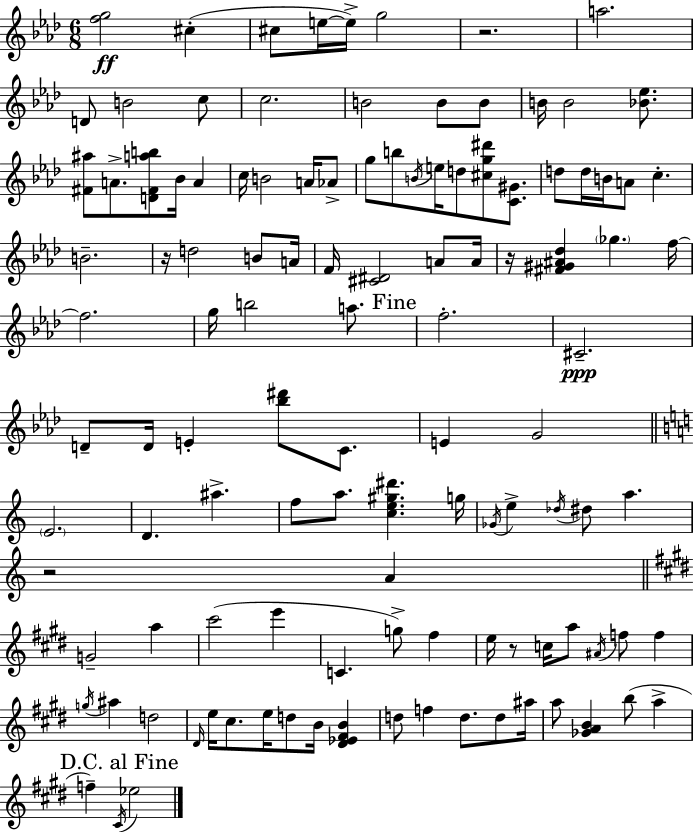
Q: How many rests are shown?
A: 5